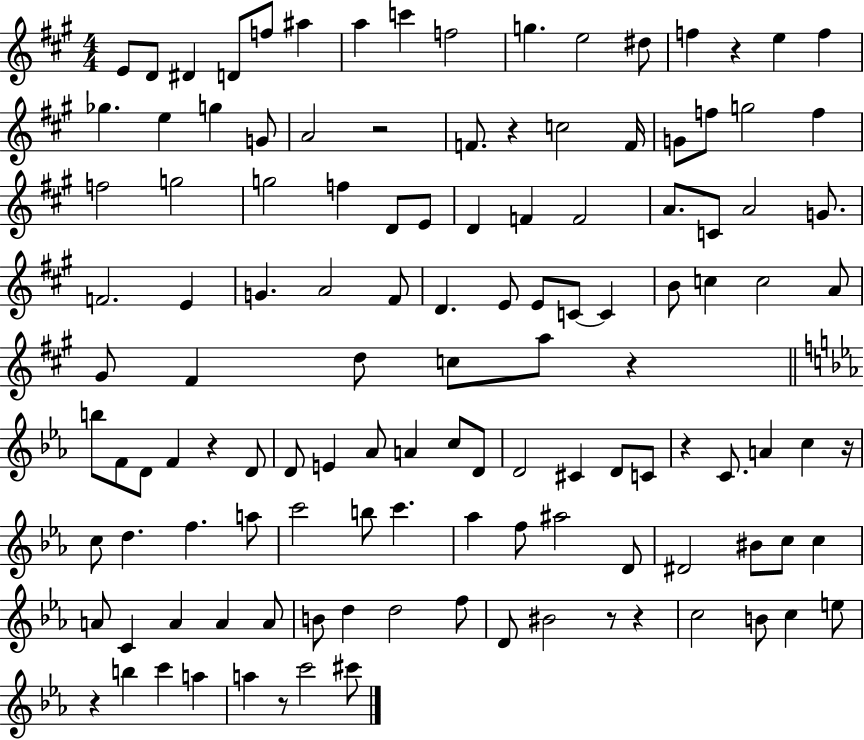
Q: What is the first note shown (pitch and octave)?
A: E4